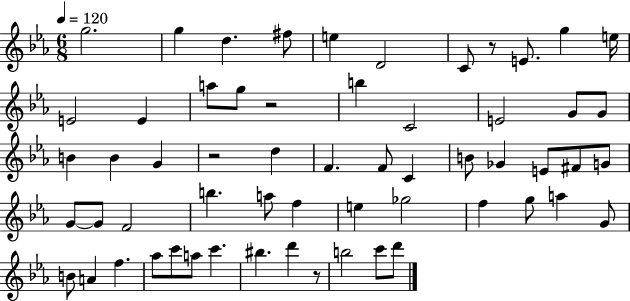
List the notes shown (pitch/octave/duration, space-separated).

G5/h. G5/q D5/q. F#5/e E5/q D4/h C4/e R/e E4/e. G5/q E5/s E4/h E4/q A5/e G5/e R/h B5/q C4/h E4/h G4/e G4/e B4/q B4/q G4/q R/h D5/q F4/q. F4/e C4/q B4/e Gb4/q E4/e F#4/e G4/e G4/e G4/e F4/h B5/q. A5/e F5/q E5/q Gb5/h F5/q G5/e A5/q G4/e B4/e A4/q F5/q. Ab5/e C6/e A5/e C6/q. B#5/q. D6/q R/e B5/h C6/e D6/e